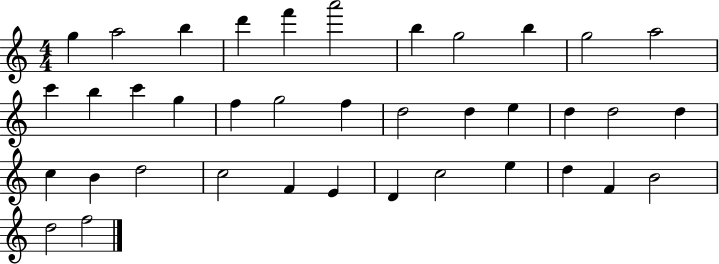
G5/q A5/h B5/q D6/q F6/q A6/h B5/q G5/h B5/q G5/h A5/h C6/q B5/q C6/q G5/q F5/q G5/h F5/q D5/h D5/q E5/q D5/q D5/h D5/q C5/q B4/q D5/h C5/h F4/q E4/q D4/q C5/h E5/q D5/q F4/q B4/h D5/h F5/h